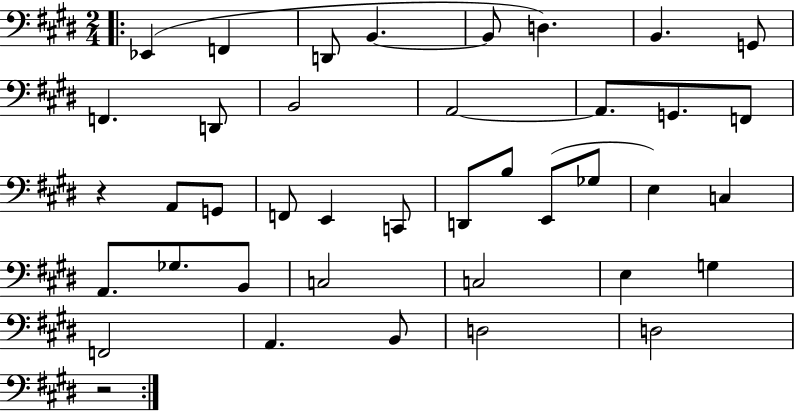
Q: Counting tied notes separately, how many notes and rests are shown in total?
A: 40